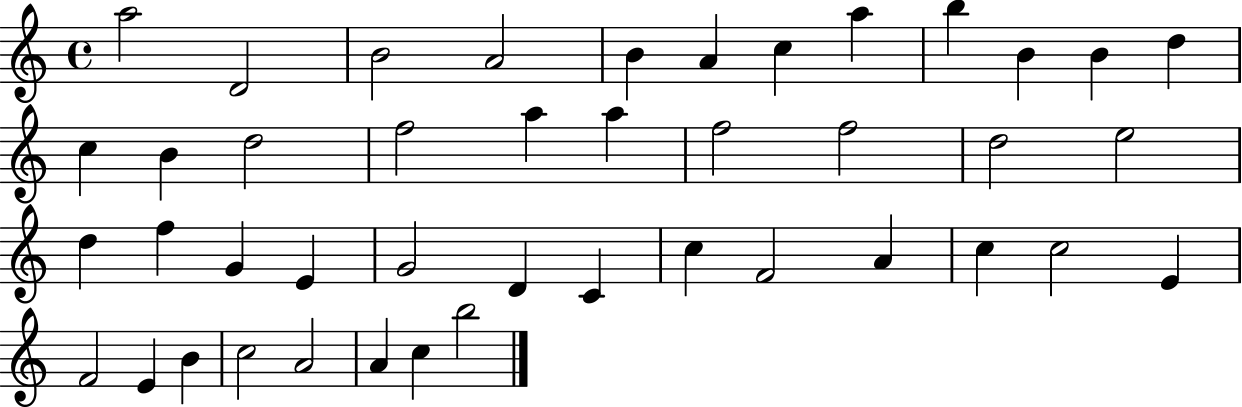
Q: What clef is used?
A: treble